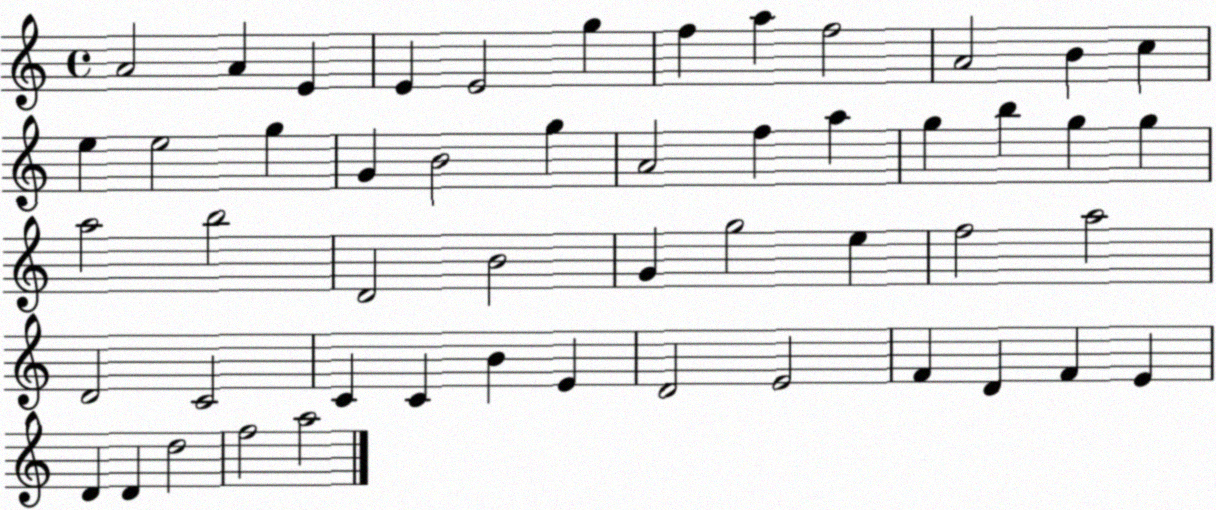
X:1
T:
M:C
L:1/8
K:C
A4 A2 E2 | E2 E4 g2 | f2 a2 f4 | A4 B2 c2 |
e2 e4 g2 | G2 B4 g2 | A4 f2 a2 | g2 b2 g2 g2 |
a4 b4 | D4 B4 | G2 g4 e2 | f4 a4 |
D4 C4 | C2 C2 B2 E2 | D4 E4 | F2 D2 F2 E2 |
D2 D2 d4 | f4 a4 |]